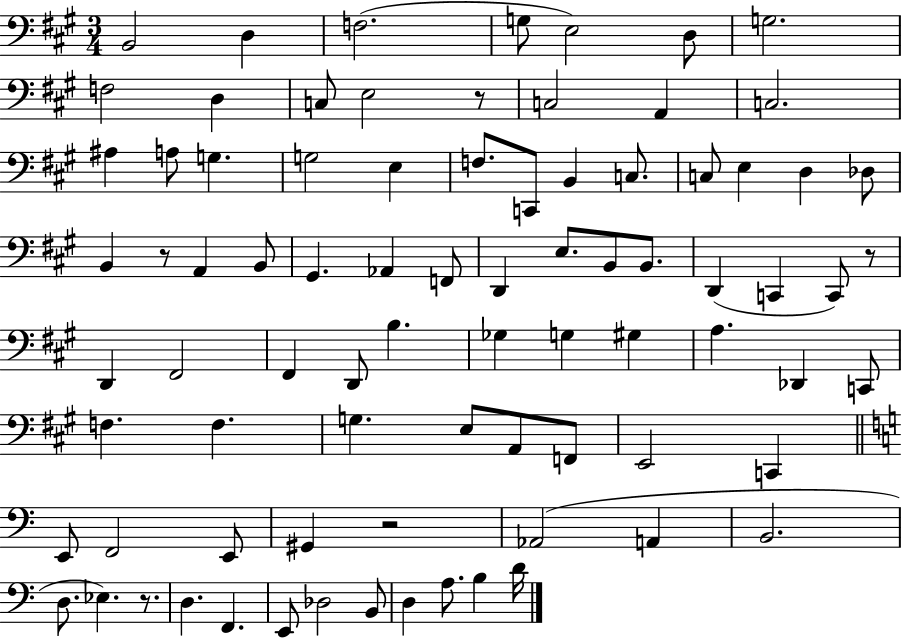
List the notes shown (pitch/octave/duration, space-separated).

B2/h D3/q F3/h. G3/e E3/h D3/e G3/h. F3/h D3/q C3/e E3/h R/e C3/h A2/q C3/h. A#3/q A3/e G3/q. G3/h E3/q F3/e. C2/e B2/q C3/e. C3/e E3/q D3/q Db3/e B2/q R/e A2/q B2/e G#2/q. Ab2/q F2/e D2/q E3/e. B2/e B2/e. D2/q C2/q C2/e R/e D2/q F#2/h F#2/q D2/e B3/q. Gb3/q G3/q G#3/q A3/q. Db2/q C2/e F3/q. F3/q. G3/q. E3/e A2/e F2/e E2/h C2/q E2/e F2/h E2/e G#2/q R/h Ab2/h A2/q B2/h. D3/e. Eb3/q. R/e. D3/q. F2/q. E2/e Db3/h B2/e D3/q A3/e. B3/q D4/s